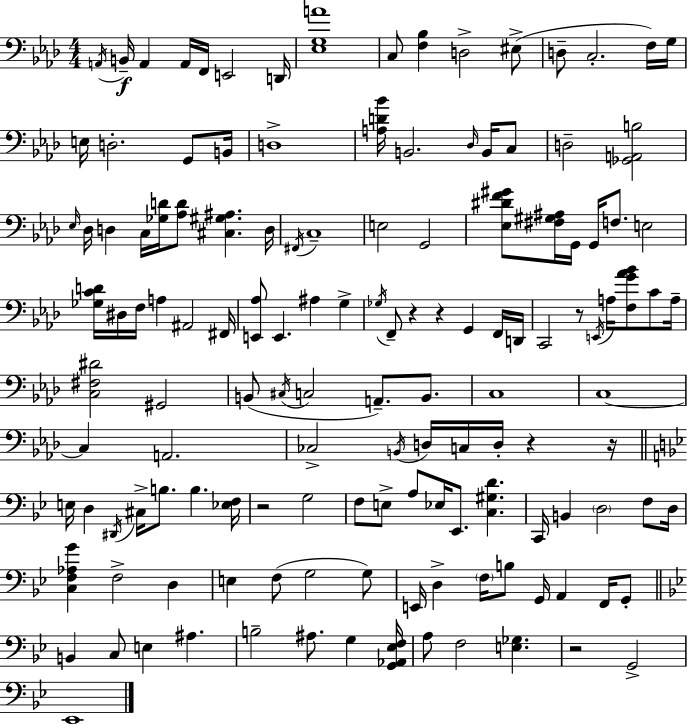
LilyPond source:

{
  \clef bass
  \numericTimeSignature
  \time 4/4
  \key f \minor
  \acciaccatura { a,16 }\f b,16-- a,4 a,16 f,16 e,2 d,16 | <ees g a'>1 | c8 <f bes>4 d2-> eis8->( | d8-- c2.-. f16) g16 | \break e16 d2.-. g,8 b,16 | d1-> | <a d' bes'>16 b,2. \grace { des16 } b,16 c8 | d2-- <ges, a, b>2 | \break \grace { ees16 } des16 d4 c16 <ges d'>16 <aes d'>8 <cis gis ais>4. d16 | \acciaccatura { fis,16 } c1-- | e2 g,2 | <ees dis' f' gis'>8 <fis gis ais>16 g,16 g,16 f8. e2 | \break <ges c' d'>16 dis16 f16 a4 ais,2 fis,16 | <e, aes>8 e,4. ais4 g4-> | \acciaccatura { ges16 } f,8-- r4 r4 g,4 f,16 d,16 | c,2 r8 \acciaccatura { e,16 } a16 <f g' aes' bes'>8 c'8 a16-- | \break <c fis dis'>2 gis,2 | b,8( \acciaccatura { cis16 } c2 a,8.--) b,8. | c1 | c1~ | \break c4 a,2. | ces2-> \acciaccatura { b,16 } d16 c16 d16-. r4 r16 | \bar "||" \break \key bes \major e16 d4 \acciaccatura { dis,16 } cis16-> b8. b4. <ees f>16 | r2 g2 | f8 e8-> a8 ees16 ees,8. <c gis d'>4. | c,16 b,4 \parenthesize d2 f8 d16 | \break <c f aes g'>4 f2-> d4 | e4 f8( g2 g8) | e,16 d4-> \parenthesize f16 b8 g,16 a,4 f,16 g,8-. | \bar "||" \break \key bes \major b,4 c8 e4 ais4. | b2-- ais8. g4 <g, aes, ees f>16 | a8 f2 <e ges>4. | r2 g,2-> | \break ees,1 | \bar "|."
}